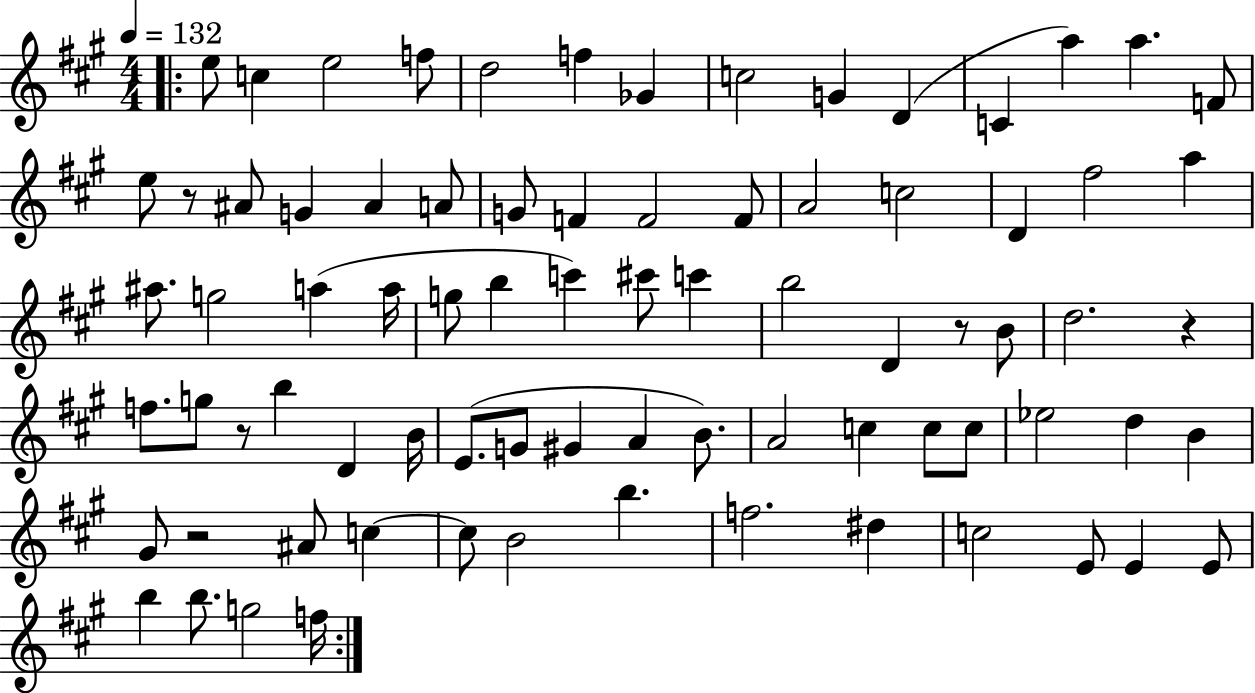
{
  \clef treble
  \numericTimeSignature
  \time 4/4
  \key a \major
  \tempo 4 = 132
  \repeat volta 2 { \bar ".|:" e''8 c''4 e''2 f''8 | d''2 f''4 ges'4 | c''2 g'4 d'4( | c'4 a''4) a''4. f'8 | \break e''8 r8 ais'8 g'4 ais'4 a'8 | g'8 f'4 f'2 f'8 | a'2 c''2 | d'4 fis''2 a''4 | \break ais''8. g''2 a''4( a''16 | g''8 b''4 c'''4) cis'''8 c'''4 | b''2 d'4 r8 b'8 | d''2. r4 | \break f''8. g''8 r8 b''4 d'4 b'16 | e'8.( g'8 gis'4 a'4 b'8.) | a'2 c''4 c''8 c''8 | ees''2 d''4 b'4 | \break gis'8 r2 ais'8 c''4~ | c''8 b'2 b''4. | f''2. dis''4 | c''2 e'8 e'4 e'8 | \break b''4 b''8. g''2 f''16 | }
}